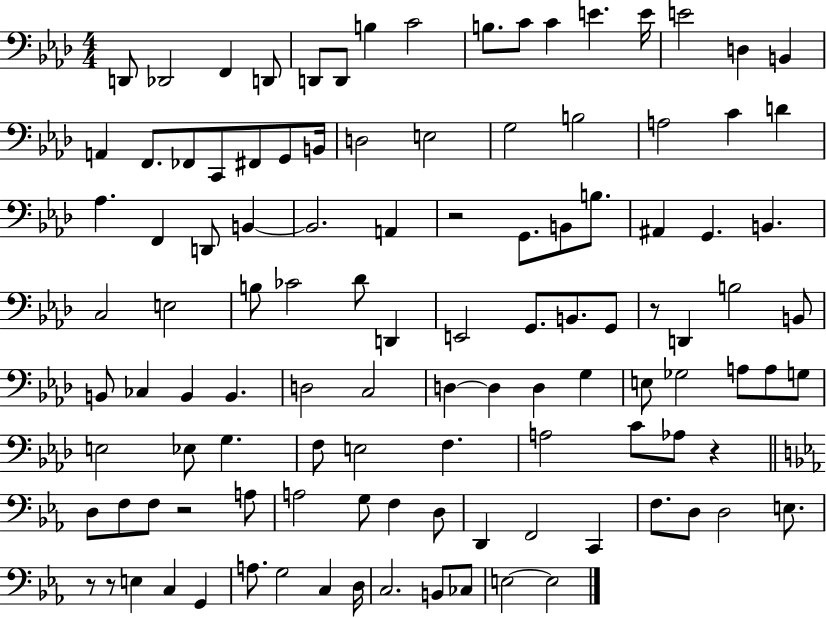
D2/e Db2/h F2/q D2/e D2/e D2/e B3/q C4/h B3/e. C4/e C4/q E4/q. E4/s E4/h D3/q B2/q A2/q F2/e. Fb2/e C2/e F#2/e G2/e B2/s D3/h E3/h G3/h B3/h A3/h C4/q D4/q Ab3/q. F2/q D2/e B2/q B2/h. A2/q R/h G2/e. B2/e B3/e. A#2/q G2/q. B2/q. C3/h E3/h B3/e Cb4/h Db4/e D2/q E2/h G2/e. B2/e. G2/e R/e D2/q B3/h B2/e B2/e Cb3/q B2/q B2/q. D3/h C3/h D3/q D3/q D3/q G3/q E3/e Gb3/h A3/e A3/e G3/e E3/h Eb3/e G3/q. F3/e E3/h F3/q. A3/h C4/e Ab3/e R/q D3/e F3/e F3/e R/h A3/e A3/h G3/e F3/q D3/e D2/q F2/h C2/q F3/e. D3/e D3/h E3/e. R/e R/e E3/q C3/q G2/q A3/e. G3/h C3/q D3/s C3/h. B2/e Cb3/e E3/h E3/h